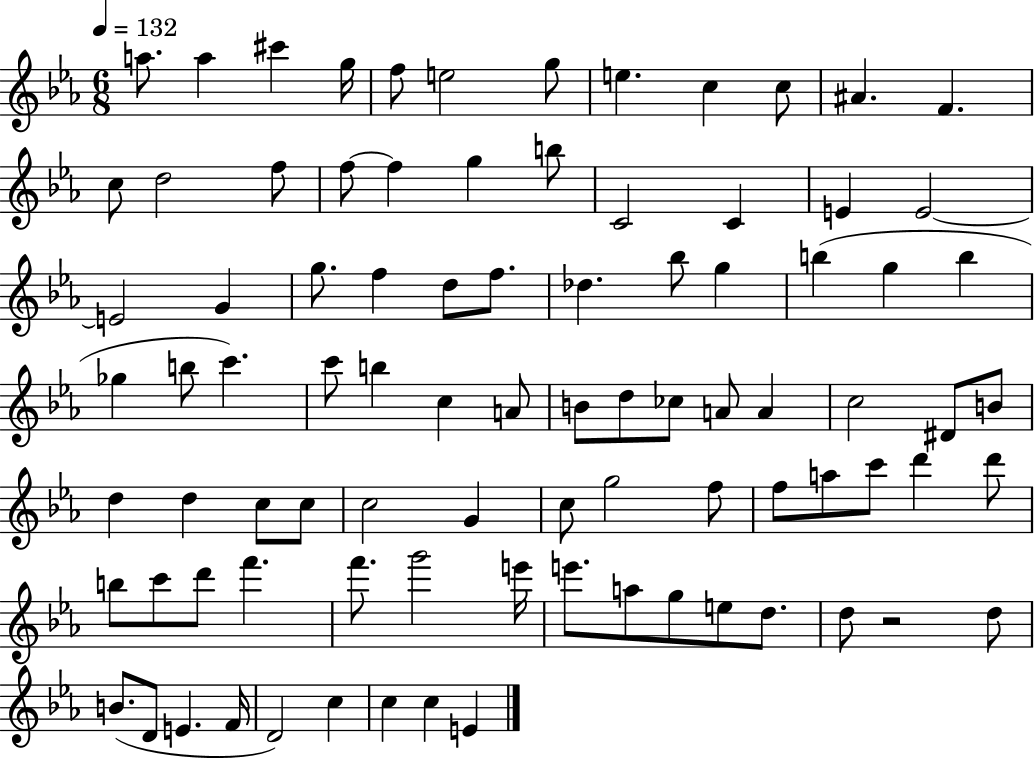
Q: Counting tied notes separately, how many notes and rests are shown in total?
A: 88